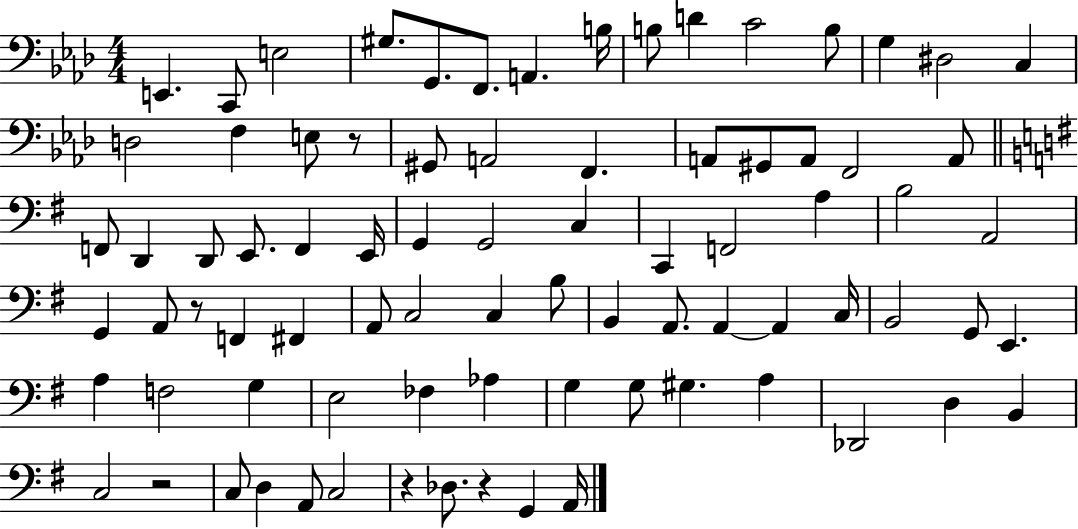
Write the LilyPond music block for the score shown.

{
  \clef bass
  \numericTimeSignature
  \time 4/4
  \key aes \major
  e,4. c,8 e2 | gis8. g,8. f,8. a,4. b16 | b8 d'4 c'2 b8 | g4 dis2 c4 | \break d2 f4 e8 r8 | gis,8 a,2 f,4. | a,8 gis,8 a,8 f,2 a,8 | \bar "||" \break \key e \minor f,8 d,4 d,8 e,8. f,4 e,16 | g,4 g,2 c4 | c,4 f,2 a4 | b2 a,2 | \break g,4 a,8 r8 f,4 fis,4 | a,8 c2 c4 b8 | b,4 a,8. a,4~ a,4 c16 | b,2 g,8 e,4. | \break a4 f2 g4 | e2 fes4 aes4 | g4 g8 gis4. a4 | des,2 d4 b,4 | \break c2 r2 | c8 d4 a,8 c2 | r4 des8. r4 g,4 a,16 | \bar "|."
}